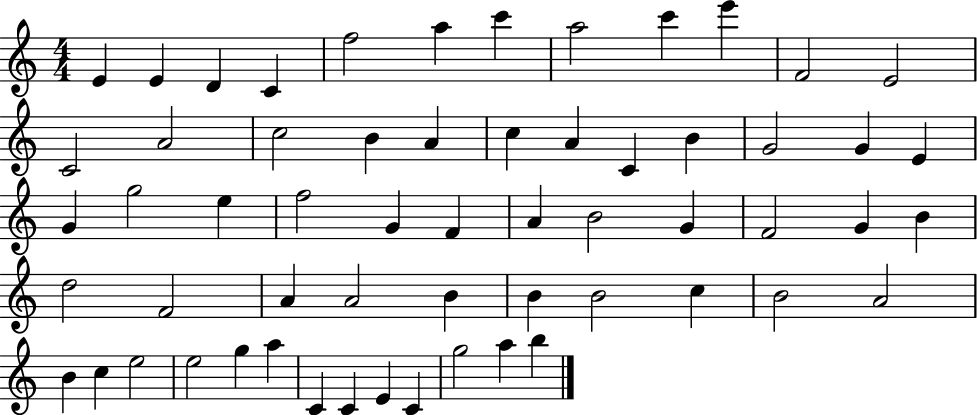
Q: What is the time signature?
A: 4/4